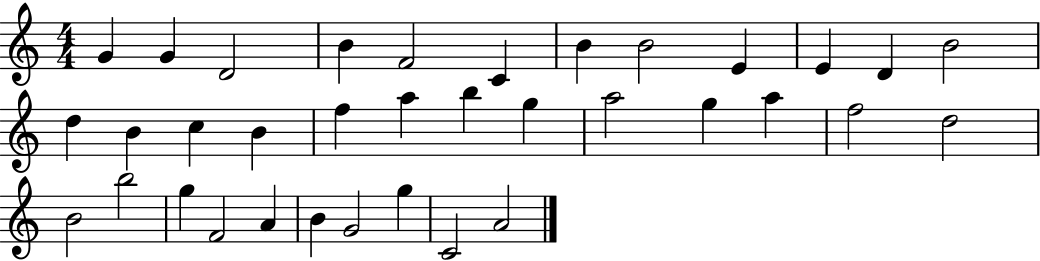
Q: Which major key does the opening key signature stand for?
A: C major